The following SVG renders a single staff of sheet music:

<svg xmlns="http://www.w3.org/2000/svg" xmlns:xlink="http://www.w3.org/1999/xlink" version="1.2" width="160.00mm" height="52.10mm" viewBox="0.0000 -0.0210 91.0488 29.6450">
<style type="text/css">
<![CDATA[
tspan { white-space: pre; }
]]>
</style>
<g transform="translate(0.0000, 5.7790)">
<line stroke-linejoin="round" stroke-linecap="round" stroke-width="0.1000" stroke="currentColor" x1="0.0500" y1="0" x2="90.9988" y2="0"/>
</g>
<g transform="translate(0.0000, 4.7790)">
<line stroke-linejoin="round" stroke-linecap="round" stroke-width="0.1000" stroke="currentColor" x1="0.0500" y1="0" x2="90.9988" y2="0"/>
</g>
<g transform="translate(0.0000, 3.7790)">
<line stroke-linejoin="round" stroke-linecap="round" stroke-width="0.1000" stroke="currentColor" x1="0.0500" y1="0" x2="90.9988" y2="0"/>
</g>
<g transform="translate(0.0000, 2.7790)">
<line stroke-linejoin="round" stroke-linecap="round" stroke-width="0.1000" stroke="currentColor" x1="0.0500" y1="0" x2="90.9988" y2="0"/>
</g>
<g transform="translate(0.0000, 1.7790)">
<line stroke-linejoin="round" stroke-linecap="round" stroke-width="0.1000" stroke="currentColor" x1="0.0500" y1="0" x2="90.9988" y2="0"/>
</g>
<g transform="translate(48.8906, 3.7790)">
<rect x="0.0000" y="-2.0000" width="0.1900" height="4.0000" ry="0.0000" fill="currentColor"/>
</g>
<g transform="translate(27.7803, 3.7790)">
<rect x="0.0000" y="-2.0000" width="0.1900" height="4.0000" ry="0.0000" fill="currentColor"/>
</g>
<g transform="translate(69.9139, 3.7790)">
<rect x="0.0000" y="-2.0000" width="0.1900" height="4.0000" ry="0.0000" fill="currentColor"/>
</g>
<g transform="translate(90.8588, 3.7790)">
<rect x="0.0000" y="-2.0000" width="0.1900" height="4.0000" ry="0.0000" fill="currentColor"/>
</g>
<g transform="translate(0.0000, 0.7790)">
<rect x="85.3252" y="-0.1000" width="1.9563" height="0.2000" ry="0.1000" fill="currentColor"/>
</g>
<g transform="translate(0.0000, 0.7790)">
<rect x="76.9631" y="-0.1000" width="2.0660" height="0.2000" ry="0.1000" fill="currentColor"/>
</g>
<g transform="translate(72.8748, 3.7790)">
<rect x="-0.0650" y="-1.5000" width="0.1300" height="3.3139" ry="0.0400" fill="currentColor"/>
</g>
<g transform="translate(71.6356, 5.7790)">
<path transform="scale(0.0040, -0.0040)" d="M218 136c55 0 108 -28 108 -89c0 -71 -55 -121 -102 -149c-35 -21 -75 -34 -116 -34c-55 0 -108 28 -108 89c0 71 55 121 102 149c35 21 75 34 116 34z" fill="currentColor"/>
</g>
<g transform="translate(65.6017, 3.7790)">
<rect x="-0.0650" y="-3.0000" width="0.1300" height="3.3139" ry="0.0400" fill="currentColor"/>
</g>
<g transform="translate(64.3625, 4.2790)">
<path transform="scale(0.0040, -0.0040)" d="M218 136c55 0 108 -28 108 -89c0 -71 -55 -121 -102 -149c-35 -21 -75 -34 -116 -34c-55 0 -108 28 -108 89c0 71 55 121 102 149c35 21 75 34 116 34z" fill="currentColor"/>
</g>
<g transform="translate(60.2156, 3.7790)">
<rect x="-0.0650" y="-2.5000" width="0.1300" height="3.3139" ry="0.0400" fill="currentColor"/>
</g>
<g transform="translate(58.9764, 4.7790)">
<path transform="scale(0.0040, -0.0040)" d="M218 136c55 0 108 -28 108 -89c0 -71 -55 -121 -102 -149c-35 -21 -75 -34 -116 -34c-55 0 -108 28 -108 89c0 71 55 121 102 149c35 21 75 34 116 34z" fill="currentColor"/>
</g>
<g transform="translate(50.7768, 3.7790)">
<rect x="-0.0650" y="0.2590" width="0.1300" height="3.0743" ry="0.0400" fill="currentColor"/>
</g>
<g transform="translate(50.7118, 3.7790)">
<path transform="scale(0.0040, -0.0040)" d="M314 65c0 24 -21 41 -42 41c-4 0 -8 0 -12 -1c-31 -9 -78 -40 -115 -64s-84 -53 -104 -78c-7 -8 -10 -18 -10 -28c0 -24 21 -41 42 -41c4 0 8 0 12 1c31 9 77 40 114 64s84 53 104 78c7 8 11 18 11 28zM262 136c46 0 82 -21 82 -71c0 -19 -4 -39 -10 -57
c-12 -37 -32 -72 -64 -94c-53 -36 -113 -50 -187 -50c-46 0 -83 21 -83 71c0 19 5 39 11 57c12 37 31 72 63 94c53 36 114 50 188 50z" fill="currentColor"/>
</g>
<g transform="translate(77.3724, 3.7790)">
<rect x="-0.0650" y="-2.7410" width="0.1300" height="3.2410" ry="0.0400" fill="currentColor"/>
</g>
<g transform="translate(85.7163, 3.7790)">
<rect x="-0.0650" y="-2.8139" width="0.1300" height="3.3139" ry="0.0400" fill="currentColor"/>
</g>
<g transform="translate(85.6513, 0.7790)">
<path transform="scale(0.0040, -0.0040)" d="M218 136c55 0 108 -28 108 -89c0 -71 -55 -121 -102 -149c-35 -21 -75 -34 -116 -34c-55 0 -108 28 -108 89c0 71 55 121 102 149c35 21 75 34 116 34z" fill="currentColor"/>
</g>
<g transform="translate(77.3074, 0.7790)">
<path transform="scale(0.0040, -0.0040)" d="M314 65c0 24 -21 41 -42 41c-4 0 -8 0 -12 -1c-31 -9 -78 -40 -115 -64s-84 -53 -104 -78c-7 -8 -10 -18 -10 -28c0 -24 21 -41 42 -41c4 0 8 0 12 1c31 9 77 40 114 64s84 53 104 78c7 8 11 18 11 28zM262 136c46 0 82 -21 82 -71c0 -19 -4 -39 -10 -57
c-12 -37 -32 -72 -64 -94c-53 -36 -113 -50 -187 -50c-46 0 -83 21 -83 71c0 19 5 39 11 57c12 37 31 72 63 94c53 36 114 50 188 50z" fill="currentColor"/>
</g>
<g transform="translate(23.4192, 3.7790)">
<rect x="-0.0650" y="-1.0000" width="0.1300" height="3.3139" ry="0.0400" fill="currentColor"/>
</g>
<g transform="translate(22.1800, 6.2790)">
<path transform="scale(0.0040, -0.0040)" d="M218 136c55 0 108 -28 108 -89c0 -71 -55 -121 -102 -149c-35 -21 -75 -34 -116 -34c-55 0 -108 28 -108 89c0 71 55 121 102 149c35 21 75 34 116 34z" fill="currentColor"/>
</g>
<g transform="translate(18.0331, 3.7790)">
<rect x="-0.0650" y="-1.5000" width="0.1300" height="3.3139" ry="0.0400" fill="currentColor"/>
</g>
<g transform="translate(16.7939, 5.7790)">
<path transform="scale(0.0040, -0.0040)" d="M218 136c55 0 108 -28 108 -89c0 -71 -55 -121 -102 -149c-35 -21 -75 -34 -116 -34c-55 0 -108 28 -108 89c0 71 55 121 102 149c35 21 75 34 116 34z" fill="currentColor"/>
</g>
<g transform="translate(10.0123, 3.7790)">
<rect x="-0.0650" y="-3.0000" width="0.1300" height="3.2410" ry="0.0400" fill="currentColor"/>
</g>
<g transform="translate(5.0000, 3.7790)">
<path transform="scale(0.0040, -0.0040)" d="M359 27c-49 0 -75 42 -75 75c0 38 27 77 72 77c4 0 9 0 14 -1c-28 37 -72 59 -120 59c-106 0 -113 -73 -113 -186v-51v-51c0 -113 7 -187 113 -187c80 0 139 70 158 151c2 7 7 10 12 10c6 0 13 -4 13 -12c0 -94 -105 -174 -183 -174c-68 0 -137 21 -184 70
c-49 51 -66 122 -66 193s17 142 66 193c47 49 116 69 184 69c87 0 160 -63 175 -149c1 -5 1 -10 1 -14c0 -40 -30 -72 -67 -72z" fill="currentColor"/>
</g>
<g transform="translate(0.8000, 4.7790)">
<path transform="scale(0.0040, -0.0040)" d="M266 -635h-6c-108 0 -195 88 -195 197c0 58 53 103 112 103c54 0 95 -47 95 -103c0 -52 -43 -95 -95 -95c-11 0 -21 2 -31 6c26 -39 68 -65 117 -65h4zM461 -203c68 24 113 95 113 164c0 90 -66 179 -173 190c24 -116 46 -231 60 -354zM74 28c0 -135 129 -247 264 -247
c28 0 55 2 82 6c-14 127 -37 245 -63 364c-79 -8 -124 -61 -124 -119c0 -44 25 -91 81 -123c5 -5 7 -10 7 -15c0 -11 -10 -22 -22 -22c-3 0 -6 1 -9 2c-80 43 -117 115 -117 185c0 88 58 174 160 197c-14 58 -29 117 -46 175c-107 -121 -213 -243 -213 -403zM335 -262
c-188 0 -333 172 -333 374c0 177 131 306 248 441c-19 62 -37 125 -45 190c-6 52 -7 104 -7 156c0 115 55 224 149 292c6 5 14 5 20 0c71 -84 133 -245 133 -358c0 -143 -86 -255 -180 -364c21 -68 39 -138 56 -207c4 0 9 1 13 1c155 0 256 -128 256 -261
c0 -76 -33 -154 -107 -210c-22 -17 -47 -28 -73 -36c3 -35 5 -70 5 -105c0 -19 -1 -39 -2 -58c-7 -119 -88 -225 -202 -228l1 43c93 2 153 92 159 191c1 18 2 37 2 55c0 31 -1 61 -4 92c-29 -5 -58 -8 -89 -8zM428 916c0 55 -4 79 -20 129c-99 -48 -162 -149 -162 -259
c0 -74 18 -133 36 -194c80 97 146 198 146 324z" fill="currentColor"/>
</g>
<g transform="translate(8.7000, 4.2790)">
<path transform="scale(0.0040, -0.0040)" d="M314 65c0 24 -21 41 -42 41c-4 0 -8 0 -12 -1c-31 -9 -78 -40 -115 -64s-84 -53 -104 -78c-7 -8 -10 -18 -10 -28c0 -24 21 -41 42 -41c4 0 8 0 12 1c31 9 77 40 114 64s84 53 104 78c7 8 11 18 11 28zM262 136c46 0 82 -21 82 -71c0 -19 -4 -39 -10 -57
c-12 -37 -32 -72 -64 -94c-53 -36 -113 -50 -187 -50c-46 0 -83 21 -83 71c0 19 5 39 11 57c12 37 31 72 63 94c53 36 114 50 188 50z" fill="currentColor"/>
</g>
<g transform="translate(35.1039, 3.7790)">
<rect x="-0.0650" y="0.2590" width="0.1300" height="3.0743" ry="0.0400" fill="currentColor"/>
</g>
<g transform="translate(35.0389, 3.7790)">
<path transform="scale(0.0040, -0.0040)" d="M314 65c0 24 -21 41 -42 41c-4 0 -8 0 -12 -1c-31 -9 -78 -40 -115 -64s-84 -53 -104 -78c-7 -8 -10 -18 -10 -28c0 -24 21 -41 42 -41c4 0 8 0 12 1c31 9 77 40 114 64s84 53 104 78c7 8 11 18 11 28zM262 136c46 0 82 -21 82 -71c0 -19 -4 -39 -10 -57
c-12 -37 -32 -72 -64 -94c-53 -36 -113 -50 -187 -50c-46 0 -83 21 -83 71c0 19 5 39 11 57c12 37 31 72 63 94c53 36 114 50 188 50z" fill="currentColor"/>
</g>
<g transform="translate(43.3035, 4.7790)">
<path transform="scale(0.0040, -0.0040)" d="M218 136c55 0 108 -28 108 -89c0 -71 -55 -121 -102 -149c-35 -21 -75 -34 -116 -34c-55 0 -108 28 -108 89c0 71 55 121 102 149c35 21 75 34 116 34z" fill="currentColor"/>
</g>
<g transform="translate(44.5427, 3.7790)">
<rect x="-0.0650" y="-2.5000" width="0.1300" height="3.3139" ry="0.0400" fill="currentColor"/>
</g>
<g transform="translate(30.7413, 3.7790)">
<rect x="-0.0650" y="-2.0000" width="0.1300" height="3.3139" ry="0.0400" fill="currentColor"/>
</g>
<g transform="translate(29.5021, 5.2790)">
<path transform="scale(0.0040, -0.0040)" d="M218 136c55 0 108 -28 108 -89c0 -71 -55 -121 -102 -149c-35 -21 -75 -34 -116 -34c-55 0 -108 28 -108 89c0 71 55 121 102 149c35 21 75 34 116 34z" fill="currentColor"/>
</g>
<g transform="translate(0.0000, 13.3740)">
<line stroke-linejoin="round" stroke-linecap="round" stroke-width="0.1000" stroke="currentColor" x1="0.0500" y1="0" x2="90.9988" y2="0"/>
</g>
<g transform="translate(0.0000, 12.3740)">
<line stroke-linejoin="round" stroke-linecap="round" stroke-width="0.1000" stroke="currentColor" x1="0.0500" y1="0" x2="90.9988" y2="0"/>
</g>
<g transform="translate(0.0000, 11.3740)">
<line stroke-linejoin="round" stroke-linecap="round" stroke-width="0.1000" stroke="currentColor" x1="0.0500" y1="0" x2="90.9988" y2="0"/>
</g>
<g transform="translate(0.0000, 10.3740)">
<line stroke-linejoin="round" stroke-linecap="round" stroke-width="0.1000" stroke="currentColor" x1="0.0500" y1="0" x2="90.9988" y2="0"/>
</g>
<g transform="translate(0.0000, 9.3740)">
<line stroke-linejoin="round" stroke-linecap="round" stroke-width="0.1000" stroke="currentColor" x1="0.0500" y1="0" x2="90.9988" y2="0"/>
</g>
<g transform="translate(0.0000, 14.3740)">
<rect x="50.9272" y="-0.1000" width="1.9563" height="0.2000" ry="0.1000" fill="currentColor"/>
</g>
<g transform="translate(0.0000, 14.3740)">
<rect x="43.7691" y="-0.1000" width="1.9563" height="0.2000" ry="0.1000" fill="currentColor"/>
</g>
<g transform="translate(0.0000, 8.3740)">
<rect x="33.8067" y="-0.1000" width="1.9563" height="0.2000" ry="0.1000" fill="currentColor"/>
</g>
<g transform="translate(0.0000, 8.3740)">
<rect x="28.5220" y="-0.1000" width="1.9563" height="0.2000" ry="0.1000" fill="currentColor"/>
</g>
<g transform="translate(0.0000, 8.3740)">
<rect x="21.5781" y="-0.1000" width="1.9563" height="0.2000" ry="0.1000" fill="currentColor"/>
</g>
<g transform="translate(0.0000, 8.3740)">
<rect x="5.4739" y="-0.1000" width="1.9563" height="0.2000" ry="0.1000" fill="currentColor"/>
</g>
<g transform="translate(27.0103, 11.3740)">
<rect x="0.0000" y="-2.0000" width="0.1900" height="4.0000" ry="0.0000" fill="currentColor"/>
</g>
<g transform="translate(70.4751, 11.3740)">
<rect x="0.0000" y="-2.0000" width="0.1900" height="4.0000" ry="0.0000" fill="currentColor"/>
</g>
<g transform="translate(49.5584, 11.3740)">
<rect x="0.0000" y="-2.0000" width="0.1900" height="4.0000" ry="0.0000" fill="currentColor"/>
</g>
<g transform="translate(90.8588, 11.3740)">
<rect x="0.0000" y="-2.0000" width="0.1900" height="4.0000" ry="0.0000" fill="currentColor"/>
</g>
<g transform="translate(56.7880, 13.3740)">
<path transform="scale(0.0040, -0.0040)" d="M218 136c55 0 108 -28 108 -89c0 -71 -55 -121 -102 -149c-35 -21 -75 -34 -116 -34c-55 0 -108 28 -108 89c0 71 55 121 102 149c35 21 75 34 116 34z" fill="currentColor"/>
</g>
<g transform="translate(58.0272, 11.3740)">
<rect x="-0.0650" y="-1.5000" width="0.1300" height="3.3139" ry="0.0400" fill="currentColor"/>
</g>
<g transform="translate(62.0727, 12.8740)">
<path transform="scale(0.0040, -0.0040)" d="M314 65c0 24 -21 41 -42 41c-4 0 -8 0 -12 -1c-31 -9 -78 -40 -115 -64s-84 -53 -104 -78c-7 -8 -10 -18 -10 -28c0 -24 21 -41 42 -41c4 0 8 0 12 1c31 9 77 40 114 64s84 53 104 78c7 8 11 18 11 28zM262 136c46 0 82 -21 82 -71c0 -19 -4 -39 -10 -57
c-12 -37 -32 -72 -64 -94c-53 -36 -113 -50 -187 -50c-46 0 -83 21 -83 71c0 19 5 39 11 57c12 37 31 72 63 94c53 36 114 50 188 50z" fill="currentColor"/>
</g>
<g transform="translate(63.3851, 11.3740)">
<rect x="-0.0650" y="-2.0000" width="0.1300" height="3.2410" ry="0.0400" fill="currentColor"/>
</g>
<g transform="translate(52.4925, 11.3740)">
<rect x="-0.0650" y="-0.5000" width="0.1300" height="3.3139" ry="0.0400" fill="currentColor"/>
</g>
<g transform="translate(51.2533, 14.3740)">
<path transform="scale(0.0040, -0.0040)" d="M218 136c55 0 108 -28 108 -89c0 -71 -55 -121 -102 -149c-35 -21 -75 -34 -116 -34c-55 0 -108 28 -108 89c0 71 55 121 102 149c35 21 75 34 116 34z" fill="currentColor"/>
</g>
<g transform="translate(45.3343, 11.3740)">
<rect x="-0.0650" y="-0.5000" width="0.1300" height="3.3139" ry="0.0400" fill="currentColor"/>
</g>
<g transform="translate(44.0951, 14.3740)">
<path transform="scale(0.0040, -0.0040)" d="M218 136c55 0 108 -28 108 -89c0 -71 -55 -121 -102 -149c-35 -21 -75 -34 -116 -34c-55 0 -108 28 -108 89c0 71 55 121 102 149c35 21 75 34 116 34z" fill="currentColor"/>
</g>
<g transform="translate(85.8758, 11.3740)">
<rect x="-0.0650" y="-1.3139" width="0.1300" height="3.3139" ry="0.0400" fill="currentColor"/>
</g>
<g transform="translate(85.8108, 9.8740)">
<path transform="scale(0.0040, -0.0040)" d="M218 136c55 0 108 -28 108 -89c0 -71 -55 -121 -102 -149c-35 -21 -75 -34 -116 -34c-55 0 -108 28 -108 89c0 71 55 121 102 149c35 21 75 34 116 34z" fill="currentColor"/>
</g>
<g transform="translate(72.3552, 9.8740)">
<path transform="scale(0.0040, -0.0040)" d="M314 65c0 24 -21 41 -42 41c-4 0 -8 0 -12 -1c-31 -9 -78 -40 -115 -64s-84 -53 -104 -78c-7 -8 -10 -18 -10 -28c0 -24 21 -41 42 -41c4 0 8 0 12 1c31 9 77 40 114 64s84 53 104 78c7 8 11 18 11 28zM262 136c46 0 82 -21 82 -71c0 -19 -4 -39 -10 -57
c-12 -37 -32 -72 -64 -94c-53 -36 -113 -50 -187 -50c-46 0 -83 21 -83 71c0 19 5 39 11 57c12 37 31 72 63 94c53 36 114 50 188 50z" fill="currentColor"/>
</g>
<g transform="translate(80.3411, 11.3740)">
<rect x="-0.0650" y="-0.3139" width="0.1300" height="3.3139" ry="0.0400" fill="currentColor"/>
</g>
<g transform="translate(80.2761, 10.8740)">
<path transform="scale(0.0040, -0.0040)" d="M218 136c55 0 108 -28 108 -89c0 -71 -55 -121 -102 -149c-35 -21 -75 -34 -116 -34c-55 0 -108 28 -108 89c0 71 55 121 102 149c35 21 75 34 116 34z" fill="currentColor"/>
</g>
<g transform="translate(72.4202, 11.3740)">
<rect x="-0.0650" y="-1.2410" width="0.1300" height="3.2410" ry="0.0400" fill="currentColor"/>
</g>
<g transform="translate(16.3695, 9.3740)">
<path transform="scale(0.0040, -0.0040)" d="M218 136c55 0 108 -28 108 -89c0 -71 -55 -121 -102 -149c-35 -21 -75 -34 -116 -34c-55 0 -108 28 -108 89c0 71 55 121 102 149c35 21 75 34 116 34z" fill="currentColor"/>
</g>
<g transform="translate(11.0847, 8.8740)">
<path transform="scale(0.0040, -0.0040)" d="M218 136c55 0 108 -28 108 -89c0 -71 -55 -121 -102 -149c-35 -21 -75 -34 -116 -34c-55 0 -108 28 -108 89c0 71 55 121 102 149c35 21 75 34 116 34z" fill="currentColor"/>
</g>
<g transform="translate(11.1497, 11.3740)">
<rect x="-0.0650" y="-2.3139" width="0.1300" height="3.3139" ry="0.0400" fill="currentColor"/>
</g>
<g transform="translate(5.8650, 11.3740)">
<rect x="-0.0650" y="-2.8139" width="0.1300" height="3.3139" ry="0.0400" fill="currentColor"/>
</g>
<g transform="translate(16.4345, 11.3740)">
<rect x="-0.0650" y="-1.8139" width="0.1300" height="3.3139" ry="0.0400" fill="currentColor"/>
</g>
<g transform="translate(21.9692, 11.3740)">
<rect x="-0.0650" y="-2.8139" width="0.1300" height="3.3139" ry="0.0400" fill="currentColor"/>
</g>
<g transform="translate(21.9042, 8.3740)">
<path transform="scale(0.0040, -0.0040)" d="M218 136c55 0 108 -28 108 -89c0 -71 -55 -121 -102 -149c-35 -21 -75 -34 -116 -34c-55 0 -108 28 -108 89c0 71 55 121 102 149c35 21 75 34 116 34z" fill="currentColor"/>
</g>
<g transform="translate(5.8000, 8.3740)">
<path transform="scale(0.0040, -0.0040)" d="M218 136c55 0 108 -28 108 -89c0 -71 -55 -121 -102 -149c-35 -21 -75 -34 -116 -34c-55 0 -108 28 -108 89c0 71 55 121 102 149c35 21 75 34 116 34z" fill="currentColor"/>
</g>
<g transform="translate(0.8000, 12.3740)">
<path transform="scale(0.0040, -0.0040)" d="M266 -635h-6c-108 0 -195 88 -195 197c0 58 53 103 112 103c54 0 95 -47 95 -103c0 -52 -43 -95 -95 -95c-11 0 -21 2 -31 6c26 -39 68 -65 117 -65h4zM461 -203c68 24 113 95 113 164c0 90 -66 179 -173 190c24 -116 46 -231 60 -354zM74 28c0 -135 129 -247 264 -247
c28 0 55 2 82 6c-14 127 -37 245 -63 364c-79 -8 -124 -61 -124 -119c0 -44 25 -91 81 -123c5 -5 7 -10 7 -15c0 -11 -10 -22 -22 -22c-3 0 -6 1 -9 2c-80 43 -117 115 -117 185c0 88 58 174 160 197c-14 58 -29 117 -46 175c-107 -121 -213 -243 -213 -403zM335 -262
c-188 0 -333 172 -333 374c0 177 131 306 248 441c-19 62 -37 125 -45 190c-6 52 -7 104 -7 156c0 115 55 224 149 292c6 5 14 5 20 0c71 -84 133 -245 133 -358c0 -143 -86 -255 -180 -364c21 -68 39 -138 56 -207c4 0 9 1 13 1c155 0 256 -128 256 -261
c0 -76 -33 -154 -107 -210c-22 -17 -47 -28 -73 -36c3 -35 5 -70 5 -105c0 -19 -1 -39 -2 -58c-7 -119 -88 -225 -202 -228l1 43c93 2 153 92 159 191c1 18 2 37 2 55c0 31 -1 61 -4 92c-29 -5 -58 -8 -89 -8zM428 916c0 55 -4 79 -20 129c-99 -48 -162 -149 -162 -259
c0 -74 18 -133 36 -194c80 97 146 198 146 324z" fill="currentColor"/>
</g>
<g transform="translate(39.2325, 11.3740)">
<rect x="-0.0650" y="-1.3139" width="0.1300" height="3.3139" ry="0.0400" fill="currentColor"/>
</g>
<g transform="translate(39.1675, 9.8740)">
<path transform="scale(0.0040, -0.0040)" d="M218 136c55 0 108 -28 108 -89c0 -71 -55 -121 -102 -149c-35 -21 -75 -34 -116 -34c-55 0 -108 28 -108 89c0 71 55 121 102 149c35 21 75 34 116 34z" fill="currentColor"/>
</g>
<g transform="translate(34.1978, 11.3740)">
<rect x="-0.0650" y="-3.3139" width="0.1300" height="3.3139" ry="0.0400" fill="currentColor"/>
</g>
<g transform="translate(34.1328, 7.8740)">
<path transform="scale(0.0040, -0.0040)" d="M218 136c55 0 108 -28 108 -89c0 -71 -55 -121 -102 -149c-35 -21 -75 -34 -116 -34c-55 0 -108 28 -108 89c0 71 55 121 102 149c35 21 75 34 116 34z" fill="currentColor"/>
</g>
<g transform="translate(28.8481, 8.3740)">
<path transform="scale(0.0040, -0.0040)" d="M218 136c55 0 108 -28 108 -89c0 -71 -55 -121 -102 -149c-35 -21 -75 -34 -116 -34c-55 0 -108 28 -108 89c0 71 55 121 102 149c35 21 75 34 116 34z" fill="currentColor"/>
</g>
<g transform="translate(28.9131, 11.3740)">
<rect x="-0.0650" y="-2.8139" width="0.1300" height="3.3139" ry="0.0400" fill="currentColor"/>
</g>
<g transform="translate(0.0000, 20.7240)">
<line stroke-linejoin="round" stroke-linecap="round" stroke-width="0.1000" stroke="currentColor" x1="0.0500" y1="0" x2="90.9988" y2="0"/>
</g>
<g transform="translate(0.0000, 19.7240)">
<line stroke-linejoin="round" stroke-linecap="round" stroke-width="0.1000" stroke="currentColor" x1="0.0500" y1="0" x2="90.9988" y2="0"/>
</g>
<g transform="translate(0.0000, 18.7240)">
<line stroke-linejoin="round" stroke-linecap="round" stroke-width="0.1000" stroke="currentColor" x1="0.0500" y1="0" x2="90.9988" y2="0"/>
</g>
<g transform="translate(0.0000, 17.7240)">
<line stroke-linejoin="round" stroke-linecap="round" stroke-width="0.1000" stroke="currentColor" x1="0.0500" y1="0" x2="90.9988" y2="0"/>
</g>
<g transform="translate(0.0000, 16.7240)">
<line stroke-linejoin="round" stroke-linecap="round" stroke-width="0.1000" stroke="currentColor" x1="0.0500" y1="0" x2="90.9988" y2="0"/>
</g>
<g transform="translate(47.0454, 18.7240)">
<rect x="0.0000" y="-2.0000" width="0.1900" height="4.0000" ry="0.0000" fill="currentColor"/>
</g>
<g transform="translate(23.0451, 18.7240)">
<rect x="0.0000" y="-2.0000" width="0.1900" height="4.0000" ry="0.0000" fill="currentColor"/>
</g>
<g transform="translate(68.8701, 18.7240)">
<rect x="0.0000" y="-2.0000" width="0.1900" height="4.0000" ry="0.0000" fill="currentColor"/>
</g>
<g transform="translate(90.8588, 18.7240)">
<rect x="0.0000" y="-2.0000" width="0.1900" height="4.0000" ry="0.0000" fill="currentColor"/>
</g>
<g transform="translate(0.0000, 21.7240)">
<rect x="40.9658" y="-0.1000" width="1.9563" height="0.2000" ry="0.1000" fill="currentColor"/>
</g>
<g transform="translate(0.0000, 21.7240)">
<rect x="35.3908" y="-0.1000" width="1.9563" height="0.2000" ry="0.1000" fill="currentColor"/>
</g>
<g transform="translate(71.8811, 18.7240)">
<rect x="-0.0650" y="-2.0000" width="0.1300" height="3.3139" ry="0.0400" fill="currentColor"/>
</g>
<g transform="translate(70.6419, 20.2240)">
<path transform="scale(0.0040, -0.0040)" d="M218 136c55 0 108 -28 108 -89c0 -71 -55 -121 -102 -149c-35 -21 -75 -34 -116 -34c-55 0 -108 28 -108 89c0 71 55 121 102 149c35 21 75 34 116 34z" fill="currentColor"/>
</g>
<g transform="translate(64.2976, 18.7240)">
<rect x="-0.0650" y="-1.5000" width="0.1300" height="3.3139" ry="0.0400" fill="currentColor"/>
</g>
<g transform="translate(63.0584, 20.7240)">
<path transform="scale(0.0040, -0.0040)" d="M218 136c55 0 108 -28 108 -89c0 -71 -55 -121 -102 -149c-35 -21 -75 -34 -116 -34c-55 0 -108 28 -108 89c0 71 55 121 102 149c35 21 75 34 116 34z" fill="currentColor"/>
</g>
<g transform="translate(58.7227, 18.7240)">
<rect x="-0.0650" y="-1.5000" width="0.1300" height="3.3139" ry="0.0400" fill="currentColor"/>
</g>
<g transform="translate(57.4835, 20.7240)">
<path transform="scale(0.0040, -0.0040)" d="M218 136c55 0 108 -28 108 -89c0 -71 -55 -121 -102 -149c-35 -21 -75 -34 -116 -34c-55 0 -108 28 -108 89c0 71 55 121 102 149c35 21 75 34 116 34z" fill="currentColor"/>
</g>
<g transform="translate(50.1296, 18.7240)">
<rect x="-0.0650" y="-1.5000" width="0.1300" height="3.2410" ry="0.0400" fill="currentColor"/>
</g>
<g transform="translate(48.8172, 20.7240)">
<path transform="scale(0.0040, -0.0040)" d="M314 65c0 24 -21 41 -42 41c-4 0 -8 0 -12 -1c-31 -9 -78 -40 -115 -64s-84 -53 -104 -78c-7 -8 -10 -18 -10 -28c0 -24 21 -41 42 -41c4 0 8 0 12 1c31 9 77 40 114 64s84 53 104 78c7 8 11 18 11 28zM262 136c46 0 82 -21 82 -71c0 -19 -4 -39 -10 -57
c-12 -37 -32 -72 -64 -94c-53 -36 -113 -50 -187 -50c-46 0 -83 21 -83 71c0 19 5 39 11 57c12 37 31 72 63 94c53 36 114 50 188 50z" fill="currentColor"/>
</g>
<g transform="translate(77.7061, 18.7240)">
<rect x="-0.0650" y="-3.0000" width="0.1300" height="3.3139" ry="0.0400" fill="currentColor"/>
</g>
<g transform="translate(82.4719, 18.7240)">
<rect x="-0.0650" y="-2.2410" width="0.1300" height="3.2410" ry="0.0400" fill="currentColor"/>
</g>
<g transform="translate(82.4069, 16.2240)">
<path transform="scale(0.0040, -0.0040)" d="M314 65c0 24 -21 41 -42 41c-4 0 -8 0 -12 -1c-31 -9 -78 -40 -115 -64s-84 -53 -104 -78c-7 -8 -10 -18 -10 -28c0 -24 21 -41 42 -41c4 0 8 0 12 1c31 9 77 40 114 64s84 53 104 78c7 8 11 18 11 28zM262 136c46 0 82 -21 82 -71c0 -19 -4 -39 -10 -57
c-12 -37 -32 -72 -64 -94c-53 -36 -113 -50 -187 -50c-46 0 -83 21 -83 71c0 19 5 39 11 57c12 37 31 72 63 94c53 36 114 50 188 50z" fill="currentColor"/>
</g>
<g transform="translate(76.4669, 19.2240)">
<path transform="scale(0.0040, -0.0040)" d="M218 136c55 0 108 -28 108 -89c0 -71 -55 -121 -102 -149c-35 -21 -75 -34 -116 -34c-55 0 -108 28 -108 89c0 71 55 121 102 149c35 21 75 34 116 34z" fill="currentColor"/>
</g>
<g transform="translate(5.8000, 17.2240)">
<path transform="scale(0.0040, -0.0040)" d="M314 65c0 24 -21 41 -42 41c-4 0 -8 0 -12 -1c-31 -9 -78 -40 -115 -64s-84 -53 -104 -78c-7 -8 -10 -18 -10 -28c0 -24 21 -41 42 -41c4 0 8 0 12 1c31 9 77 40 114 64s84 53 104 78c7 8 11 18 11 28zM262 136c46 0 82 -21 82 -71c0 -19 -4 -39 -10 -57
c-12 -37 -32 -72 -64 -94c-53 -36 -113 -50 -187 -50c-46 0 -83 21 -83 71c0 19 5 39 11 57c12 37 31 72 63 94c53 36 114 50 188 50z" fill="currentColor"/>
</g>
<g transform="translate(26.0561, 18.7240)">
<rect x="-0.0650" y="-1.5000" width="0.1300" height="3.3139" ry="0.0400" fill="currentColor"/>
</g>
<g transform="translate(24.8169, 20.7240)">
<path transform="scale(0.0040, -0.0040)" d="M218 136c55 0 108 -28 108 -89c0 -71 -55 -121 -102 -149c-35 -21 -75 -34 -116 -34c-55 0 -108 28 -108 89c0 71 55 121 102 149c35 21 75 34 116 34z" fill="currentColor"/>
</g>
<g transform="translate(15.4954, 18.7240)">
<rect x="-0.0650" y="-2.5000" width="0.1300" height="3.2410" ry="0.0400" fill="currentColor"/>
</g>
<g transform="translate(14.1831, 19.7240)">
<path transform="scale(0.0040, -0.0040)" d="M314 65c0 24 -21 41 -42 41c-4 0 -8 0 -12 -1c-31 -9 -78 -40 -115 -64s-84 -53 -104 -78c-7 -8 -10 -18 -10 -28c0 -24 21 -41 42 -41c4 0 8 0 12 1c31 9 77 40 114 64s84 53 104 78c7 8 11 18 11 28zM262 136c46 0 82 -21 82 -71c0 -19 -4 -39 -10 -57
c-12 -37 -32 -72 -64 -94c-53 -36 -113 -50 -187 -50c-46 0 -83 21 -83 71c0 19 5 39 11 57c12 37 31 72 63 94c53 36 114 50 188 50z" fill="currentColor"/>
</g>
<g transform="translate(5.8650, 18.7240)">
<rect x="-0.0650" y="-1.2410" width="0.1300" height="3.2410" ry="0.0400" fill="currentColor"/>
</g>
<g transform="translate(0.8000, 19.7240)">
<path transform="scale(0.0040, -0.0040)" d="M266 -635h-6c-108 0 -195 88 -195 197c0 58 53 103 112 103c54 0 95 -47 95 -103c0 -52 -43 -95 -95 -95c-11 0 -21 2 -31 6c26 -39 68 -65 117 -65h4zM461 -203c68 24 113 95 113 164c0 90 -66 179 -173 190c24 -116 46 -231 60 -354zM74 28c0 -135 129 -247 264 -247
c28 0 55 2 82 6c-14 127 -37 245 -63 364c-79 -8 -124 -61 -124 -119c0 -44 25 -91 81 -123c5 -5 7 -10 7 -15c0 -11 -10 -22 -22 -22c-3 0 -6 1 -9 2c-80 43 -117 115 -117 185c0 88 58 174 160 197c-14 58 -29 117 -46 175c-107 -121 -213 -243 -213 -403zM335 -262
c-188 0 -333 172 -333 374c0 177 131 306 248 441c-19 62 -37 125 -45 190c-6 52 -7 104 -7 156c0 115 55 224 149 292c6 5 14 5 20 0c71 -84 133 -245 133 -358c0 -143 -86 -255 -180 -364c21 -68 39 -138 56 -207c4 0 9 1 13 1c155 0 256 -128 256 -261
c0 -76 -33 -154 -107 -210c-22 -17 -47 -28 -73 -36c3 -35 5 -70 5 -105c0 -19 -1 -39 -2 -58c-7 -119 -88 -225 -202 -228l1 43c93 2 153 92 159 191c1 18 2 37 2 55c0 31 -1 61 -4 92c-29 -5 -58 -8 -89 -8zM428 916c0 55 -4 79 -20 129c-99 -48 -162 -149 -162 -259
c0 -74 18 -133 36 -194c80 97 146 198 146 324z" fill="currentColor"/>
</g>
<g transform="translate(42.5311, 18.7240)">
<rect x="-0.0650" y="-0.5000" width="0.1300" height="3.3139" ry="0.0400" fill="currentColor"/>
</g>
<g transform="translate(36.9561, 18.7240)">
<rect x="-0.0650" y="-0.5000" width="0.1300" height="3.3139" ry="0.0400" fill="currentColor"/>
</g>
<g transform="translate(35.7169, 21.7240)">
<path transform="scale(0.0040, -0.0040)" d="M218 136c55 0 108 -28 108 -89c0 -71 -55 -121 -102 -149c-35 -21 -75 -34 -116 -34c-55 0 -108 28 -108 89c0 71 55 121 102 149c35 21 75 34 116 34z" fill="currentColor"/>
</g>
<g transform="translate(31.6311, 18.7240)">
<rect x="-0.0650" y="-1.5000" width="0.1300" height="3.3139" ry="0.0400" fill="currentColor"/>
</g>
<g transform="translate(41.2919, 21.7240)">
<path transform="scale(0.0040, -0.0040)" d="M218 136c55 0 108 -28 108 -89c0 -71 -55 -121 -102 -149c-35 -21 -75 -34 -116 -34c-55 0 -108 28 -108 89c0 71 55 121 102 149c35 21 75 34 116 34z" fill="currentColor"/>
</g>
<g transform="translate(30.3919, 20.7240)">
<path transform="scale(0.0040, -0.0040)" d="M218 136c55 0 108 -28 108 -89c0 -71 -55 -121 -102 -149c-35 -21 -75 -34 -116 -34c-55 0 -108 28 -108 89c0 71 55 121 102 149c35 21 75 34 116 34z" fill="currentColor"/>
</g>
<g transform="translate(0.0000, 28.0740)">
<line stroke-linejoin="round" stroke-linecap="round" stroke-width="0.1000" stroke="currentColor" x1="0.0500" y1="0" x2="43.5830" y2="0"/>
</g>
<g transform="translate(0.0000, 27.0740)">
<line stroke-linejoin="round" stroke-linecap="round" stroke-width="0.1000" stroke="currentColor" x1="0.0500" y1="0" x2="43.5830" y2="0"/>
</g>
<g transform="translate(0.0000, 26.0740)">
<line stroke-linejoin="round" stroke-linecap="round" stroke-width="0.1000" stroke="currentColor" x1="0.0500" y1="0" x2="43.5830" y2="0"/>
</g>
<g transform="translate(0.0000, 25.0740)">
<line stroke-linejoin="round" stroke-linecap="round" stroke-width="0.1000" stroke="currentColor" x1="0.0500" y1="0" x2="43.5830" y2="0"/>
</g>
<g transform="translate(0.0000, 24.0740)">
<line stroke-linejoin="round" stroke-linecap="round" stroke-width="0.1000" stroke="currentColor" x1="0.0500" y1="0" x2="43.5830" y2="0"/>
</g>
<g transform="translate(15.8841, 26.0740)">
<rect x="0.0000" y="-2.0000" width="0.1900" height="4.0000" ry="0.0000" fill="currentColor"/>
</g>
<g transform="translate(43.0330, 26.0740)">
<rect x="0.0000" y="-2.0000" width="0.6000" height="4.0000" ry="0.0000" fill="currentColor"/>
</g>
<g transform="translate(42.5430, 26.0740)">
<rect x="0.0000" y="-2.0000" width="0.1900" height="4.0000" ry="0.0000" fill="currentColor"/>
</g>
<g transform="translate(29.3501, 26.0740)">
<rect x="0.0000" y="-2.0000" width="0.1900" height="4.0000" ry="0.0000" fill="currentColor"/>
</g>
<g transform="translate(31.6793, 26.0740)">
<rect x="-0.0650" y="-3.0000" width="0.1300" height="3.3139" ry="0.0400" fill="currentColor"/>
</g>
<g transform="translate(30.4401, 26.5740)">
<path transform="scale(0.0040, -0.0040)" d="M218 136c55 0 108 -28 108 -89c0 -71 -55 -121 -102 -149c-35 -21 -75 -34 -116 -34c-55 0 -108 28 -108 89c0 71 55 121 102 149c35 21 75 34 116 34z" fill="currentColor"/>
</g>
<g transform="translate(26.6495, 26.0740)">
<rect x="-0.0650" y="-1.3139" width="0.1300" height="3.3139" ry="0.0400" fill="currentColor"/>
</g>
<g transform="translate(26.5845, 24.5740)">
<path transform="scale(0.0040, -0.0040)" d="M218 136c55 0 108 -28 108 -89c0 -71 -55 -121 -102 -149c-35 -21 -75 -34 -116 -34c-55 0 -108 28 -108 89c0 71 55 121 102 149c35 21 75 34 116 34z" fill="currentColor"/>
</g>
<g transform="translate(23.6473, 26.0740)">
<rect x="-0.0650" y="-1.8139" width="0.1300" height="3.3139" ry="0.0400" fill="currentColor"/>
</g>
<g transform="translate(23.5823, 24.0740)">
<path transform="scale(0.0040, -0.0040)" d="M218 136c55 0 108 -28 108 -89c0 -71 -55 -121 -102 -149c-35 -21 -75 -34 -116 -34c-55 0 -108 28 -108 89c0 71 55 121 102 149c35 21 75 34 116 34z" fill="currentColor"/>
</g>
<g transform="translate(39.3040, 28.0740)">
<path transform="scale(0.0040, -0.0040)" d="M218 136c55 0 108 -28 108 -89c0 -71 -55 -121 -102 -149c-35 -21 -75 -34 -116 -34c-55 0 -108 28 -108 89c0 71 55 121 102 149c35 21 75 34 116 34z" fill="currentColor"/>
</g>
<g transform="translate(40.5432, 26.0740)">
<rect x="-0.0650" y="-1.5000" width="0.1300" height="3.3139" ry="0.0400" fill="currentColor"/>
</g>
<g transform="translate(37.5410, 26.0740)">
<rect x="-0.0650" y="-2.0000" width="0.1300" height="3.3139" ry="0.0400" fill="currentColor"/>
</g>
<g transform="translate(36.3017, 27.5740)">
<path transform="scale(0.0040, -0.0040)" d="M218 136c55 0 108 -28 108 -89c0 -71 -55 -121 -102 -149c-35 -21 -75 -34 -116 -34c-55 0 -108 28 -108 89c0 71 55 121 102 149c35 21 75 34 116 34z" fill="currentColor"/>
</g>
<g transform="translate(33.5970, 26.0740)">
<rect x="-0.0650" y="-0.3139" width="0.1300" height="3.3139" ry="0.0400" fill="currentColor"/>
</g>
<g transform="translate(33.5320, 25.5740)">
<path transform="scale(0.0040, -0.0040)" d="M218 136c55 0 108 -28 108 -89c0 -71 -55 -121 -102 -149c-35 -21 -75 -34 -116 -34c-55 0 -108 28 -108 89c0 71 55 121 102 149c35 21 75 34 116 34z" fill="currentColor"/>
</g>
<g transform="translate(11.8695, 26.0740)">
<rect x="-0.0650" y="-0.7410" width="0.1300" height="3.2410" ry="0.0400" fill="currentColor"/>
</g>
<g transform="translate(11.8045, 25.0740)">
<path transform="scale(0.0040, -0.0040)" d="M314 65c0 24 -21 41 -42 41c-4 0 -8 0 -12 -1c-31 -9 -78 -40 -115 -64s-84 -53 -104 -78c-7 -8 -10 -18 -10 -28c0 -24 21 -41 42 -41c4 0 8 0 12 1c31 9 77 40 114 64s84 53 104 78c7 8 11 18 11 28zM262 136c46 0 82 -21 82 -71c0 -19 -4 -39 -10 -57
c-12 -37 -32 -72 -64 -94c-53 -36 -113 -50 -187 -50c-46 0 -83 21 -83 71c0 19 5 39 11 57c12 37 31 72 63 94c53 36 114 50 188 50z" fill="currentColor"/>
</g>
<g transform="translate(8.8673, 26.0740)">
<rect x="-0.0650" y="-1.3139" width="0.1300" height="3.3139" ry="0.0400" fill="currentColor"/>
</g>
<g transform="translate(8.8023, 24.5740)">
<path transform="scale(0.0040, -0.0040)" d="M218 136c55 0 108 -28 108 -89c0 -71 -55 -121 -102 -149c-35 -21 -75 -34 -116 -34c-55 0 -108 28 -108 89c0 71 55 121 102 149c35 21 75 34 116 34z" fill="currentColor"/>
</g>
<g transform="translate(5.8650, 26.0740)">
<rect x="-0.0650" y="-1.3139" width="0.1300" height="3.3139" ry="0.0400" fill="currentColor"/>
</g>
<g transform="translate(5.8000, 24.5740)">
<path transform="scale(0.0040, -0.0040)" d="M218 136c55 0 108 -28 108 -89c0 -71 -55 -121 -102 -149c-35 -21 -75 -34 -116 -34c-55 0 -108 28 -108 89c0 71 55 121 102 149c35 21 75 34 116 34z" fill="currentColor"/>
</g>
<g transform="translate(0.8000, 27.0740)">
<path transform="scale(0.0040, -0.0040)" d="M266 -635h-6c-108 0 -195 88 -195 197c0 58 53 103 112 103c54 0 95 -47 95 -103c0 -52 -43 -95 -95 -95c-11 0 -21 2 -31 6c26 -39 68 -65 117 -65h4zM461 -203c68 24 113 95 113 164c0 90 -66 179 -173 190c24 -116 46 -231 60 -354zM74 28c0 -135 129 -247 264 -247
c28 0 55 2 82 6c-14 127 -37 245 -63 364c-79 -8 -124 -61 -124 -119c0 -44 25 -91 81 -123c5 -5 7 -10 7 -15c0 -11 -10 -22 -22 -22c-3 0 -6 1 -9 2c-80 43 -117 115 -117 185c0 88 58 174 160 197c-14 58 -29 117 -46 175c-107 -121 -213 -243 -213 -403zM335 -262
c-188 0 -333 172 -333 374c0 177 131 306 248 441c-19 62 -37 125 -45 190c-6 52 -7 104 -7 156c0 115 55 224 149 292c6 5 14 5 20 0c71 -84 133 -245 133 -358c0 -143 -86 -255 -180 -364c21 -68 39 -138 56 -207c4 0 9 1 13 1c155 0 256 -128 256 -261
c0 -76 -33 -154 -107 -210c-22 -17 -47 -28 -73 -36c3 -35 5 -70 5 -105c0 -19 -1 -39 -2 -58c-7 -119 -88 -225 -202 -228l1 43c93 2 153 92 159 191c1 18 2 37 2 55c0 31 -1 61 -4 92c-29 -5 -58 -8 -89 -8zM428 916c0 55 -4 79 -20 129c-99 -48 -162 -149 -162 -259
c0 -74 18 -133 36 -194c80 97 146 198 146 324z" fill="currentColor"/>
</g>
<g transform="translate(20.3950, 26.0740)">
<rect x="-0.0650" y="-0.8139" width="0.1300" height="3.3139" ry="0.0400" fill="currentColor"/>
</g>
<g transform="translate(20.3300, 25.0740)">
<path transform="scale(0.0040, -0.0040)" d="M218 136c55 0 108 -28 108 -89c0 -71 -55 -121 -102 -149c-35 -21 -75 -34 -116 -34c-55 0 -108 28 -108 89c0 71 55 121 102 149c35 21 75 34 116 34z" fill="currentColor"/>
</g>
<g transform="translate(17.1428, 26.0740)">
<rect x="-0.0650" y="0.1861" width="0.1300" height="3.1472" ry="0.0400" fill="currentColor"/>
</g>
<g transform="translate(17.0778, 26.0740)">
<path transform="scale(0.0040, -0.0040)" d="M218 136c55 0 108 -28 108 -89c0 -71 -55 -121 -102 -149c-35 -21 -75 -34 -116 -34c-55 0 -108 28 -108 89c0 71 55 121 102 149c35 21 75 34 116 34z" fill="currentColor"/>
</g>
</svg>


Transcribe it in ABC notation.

X:1
T:
M:C
L:1/8
K:C
A4 E2 D2 | F2 B4 G2 | B4 G2 A2 | E2 a4 a2 |
a2 g2 f2 a2 | a2 b2 e2 C2 | C2 E2 F4 | e4 c2 e2 |
e4 G4 | E2 E2 C2 C2 | E4 E2 E2 | F2 A2 g4 |
e2 e2 d4 | B2 d2 f2 e2 | A2 c2 F2 E2 |]